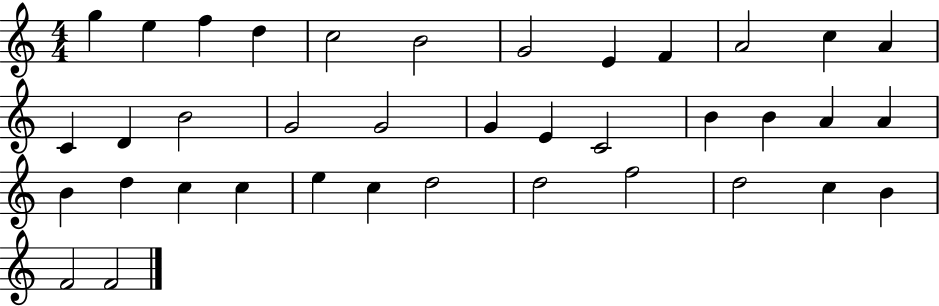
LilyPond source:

{
  \clef treble
  \numericTimeSignature
  \time 4/4
  \key c \major
  g''4 e''4 f''4 d''4 | c''2 b'2 | g'2 e'4 f'4 | a'2 c''4 a'4 | \break c'4 d'4 b'2 | g'2 g'2 | g'4 e'4 c'2 | b'4 b'4 a'4 a'4 | \break b'4 d''4 c''4 c''4 | e''4 c''4 d''2 | d''2 f''2 | d''2 c''4 b'4 | \break f'2 f'2 | \bar "|."
}